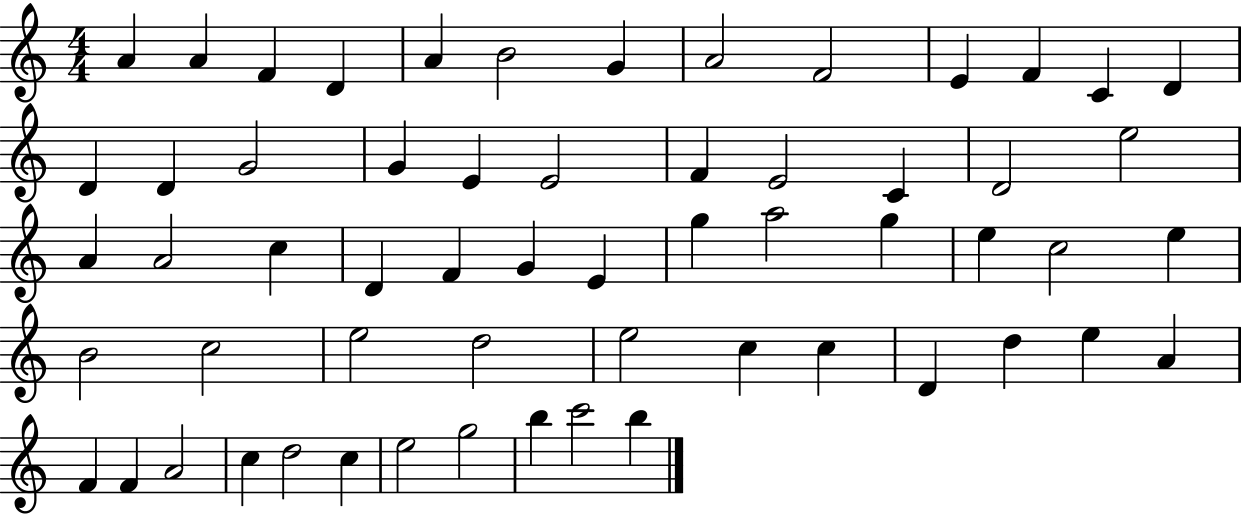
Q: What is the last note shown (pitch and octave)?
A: B5